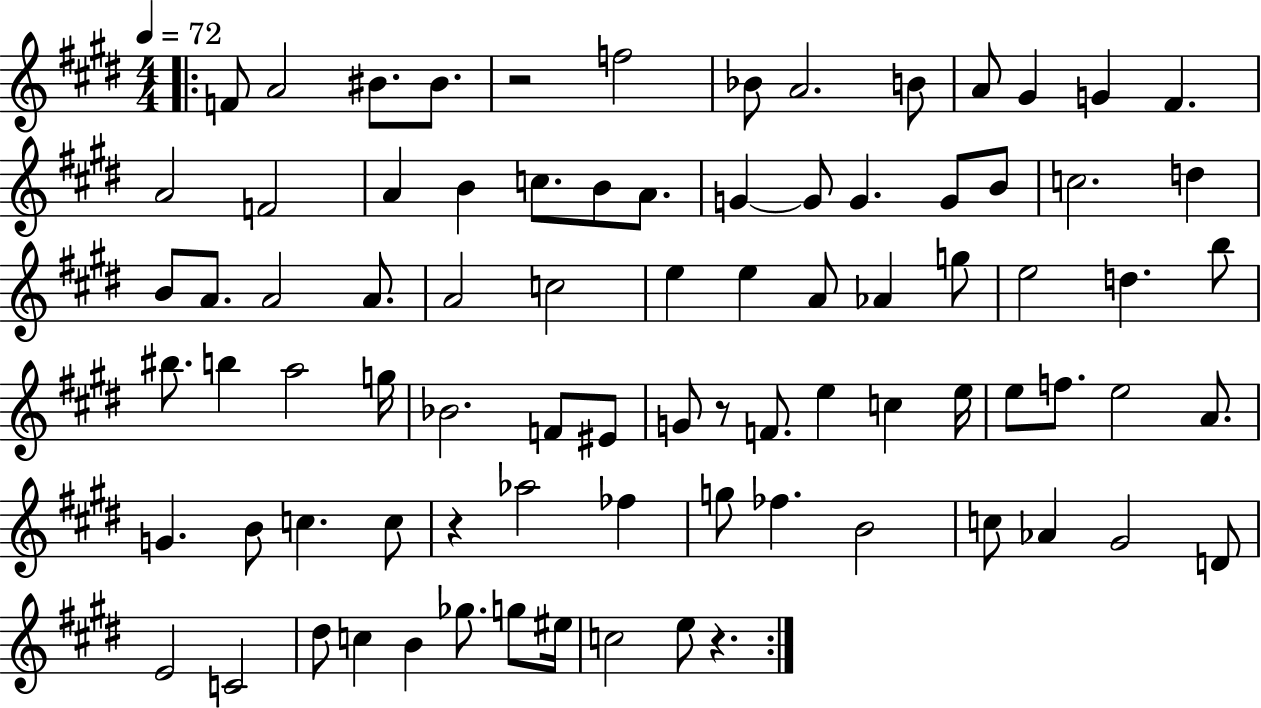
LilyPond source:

{
  \clef treble
  \numericTimeSignature
  \time 4/4
  \key e \major
  \tempo 4 = 72
  \repeat volta 2 { \bar ".|:" f'8 a'2 bis'8. bis'8. | r2 f''2 | bes'8 a'2. b'8 | a'8 gis'4 g'4 fis'4. | \break a'2 f'2 | a'4 b'4 c''8. b'8 a'8. | g'4~ g'8 g'4. g'8 b'8 | c''2. d''4 | \break b'8 a'8. a'2 a'8. | a'2 c''2 | e''4 e''4 a'8 aes'4 g''8 | e''2 d''4. b''8 | \break bis''8. b''4 a''2 g''16 | bes'2. f'8 eis'8 | g'8 r8 f'8. e''4 c''4 e''16 | e''8 f''8. e''2 a'8. | \break g'4. b'8 c''4. c''8 | r4 aes''2 fes''4 | g''8 fes''4. b'2 | c''8 aes'4 gis'2 d'8 | \break e'2 c'2 | dis''8 c''4 b'4 ges''8. g''8 eis''16 | c''2 e''8 r4. | }
}